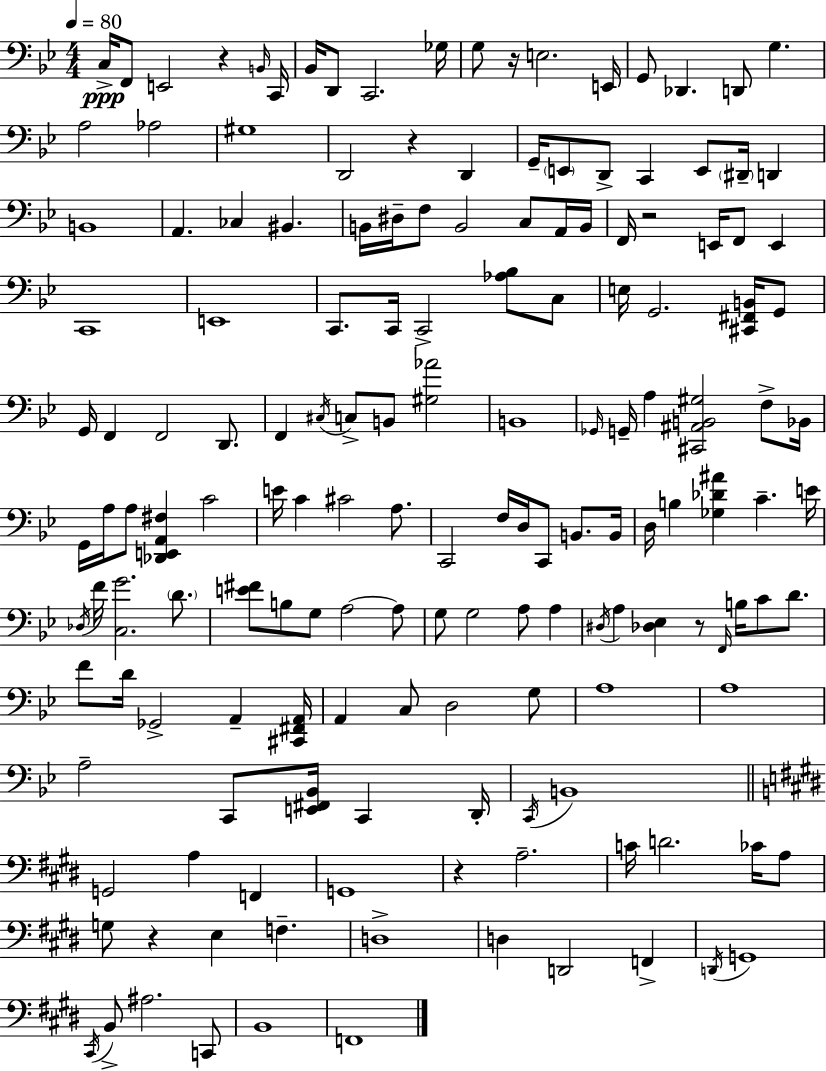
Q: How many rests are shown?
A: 7